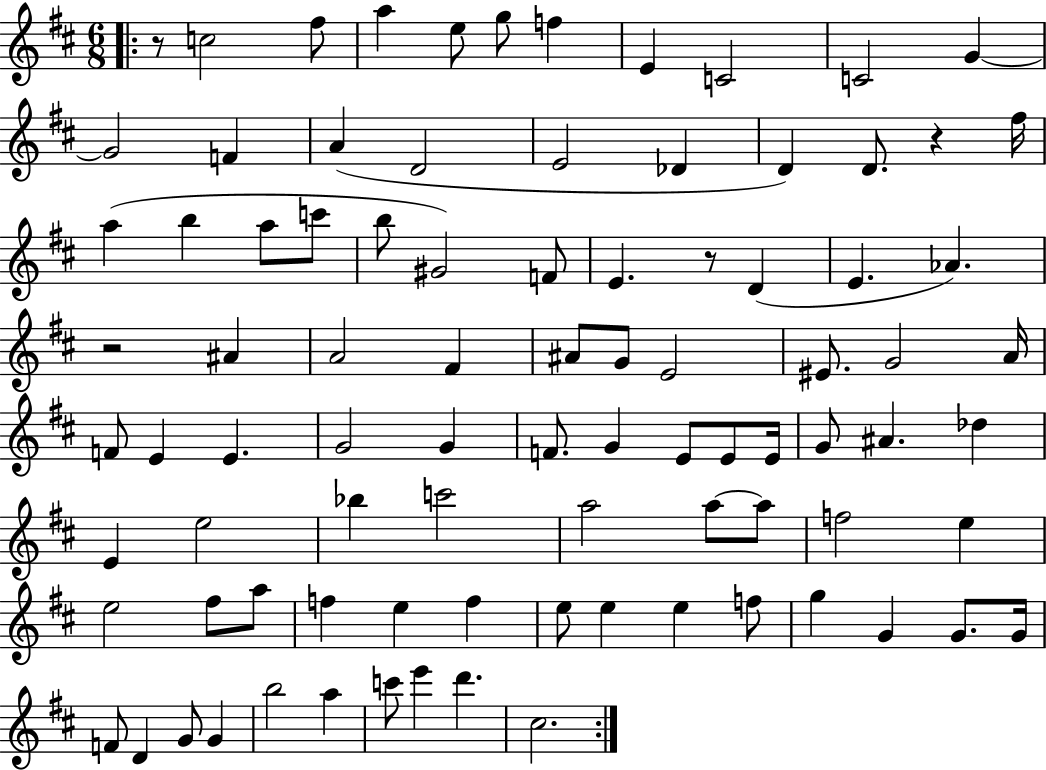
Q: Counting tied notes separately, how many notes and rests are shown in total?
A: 89